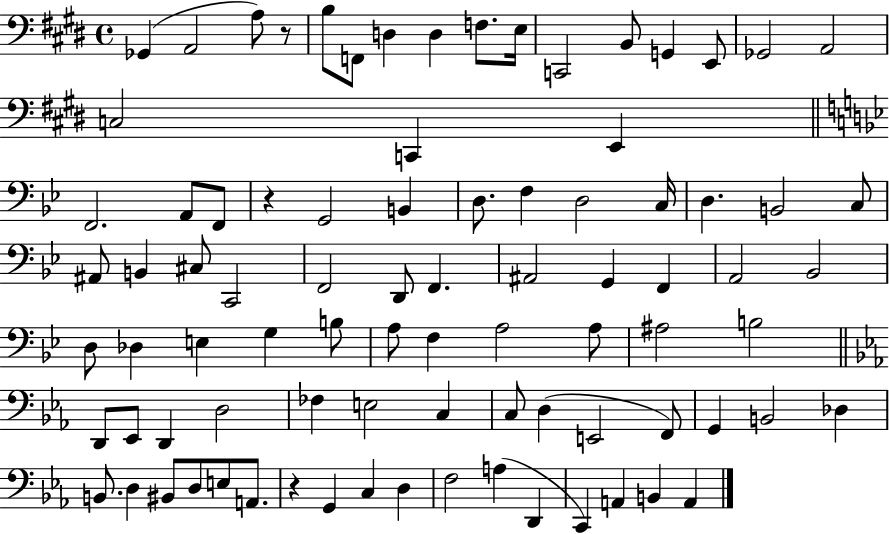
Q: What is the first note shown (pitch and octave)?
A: Gb2